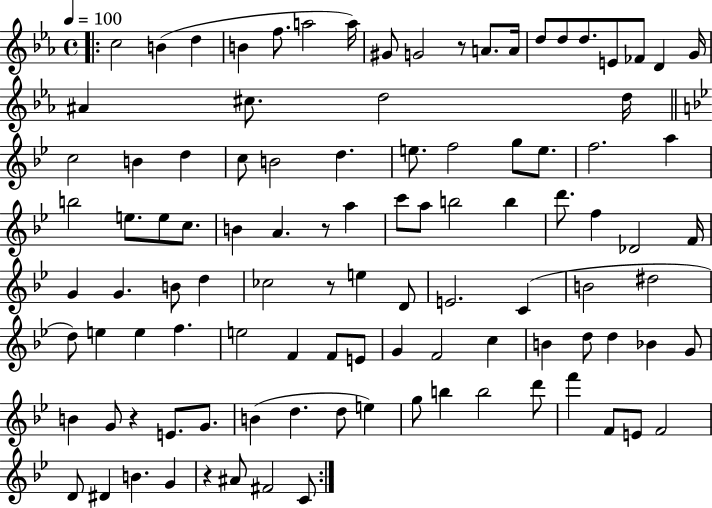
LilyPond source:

{
  \clef treble
  \time 4/4
  \defaultTimeSignature
  \key ees \major
  \tempo 4 = 100
  \repeat volta 2 { \bar ".|:" c''2 b'4( d''4 | b'4 f''8. a''2 a''16) | gis'8 g'2 r8 a'8. a'16 | d''8 d''8 d''8. e'8 fes'8 d'4 g'16 | \break ais'4 cis''8. d''2 d''16 | \bar "||" \break \key bes \major c''2 b'4 d''4 | c''8 b'2 d''4. | e''8. f''2 g''8 e''8. | f''2. a''4 | \break b''2 e''8. e''8 c''8. | b'4 a'4. r8 a''4 | c'''8 a''8 b''2 b''4 | d'''8. f''4 des'2 f'16 | \break g'4 g'4. b'8 d''4 | ces''2 r8 e''4 d'8 | e'2. c'4( | b'2 dis''2 | \break d''8) e''4 e''4 f''4. | e''2 f'4 f'8 e'8 | g'4 f'2 c''4 | b'4 d''8 d''4 bes'4 g'8 | \break b'4 g'8 r4 e'8. g'8. | b'4( d''4. d''8 e''4) | g''8 b''4 b''2 d'''8 | f'''4 f'8 e'8 f'2 | \break d'8 dis'4 b'4. g'4 | r4 ais'8 fis'2 c'8 | }
}